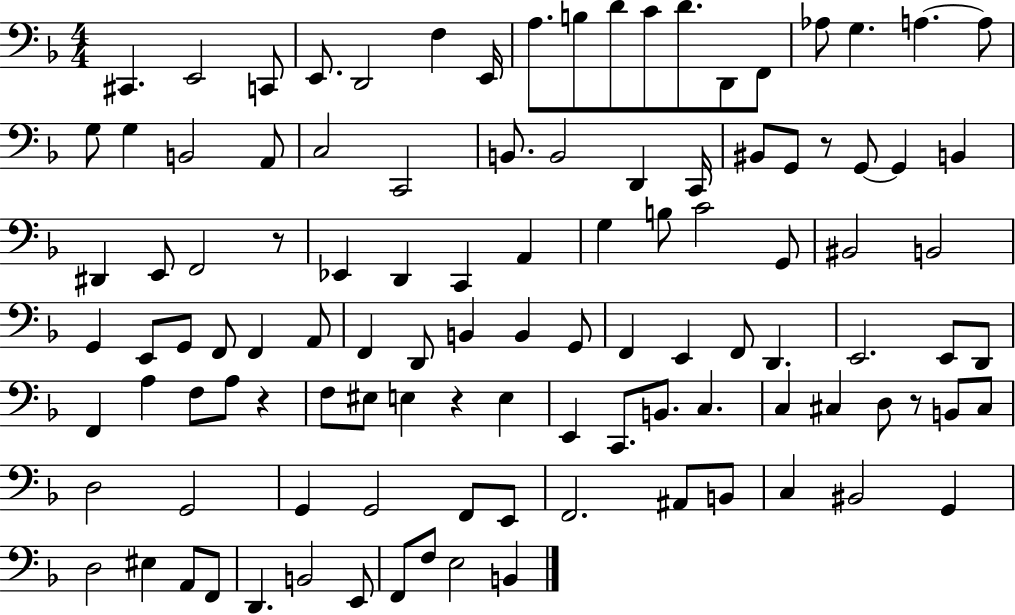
{
  \clef bass
  \numericTimeSignature
  \time 4/4
  \key f \major
  cis,4. e,2 c,8 | e,8. d,2 f4 e,16 | a8. b8 d'8 c'8 d'8. d,8 f,8 | aes8 g4. a4.~ a8 | \break g8 g4 b,2 a,8 | c2 c,2 | b,8. b,2 d,4 c,16 | bis,8 g,8 r8 g,8~ g,4 b,4 | \break dis,4 e,8 f,2 r8 | ees,4 d,4 c,4 a,4 | g4 b8 c'2 g,8 | bis,2 b,2 | \break g,4 e,8 g,8 f,8 f,4 a,8 | f,4 d,8 b,4 b,4 g,8 | f,4 e,4 f,8 d,4. | e,2. e,8 d,8 | \break f,4 a4 f8 a8 r4 | f8 eis8 e4 r4 e4 | e,4 c,8. b,8. c4. | c4 cis4 d8 r8 b,8 cis8 | \break d2 g,2 | g,4 g,2 f,8 e,8 | f,2. ais,8 b,8 | c4 bis,2 g,4 | \break d2 eis4 a,8 f,8 | d,4. b,2 e,8 | f,8 f8 e2 b,4 | \bar "|."
}